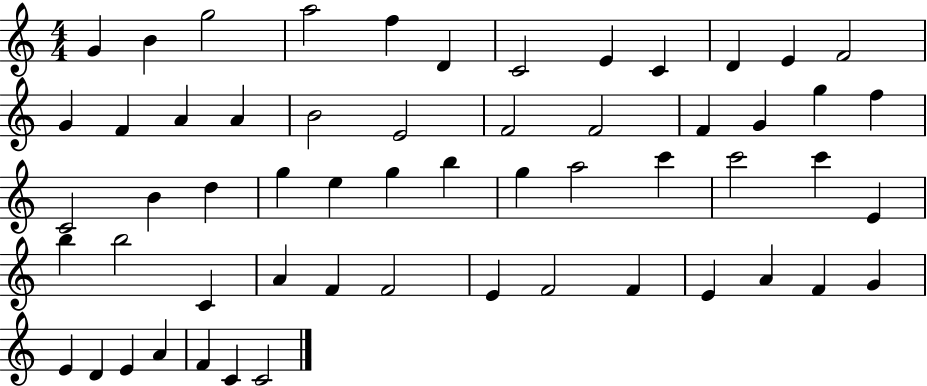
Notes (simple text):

G4/q B4/q G5/h A5/h F5/q D4/q C4/h E4/q C4/q D4/q E4/q F4/h G4/q F4/q A4/q A4/q B4/h E4/h F4/h F4/h F4/q G4/q G5/q F5/q C4/h B4/q D5/q G5/q E5/q G5/q B5/q G5/q A5/h C6/q C6/h C6/q E4/q B5/q B5/h C4/q A4/q F4/q F4/h E4/q F4/h F4/q E4/q A4/q F4/q G4/q E4/q D4/q E4/q A4/q F4/q C4/q C4/h